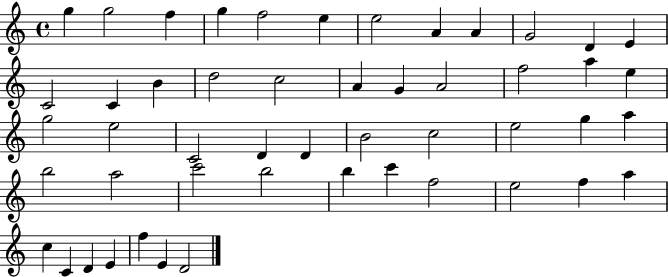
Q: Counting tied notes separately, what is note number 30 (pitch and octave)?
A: C5